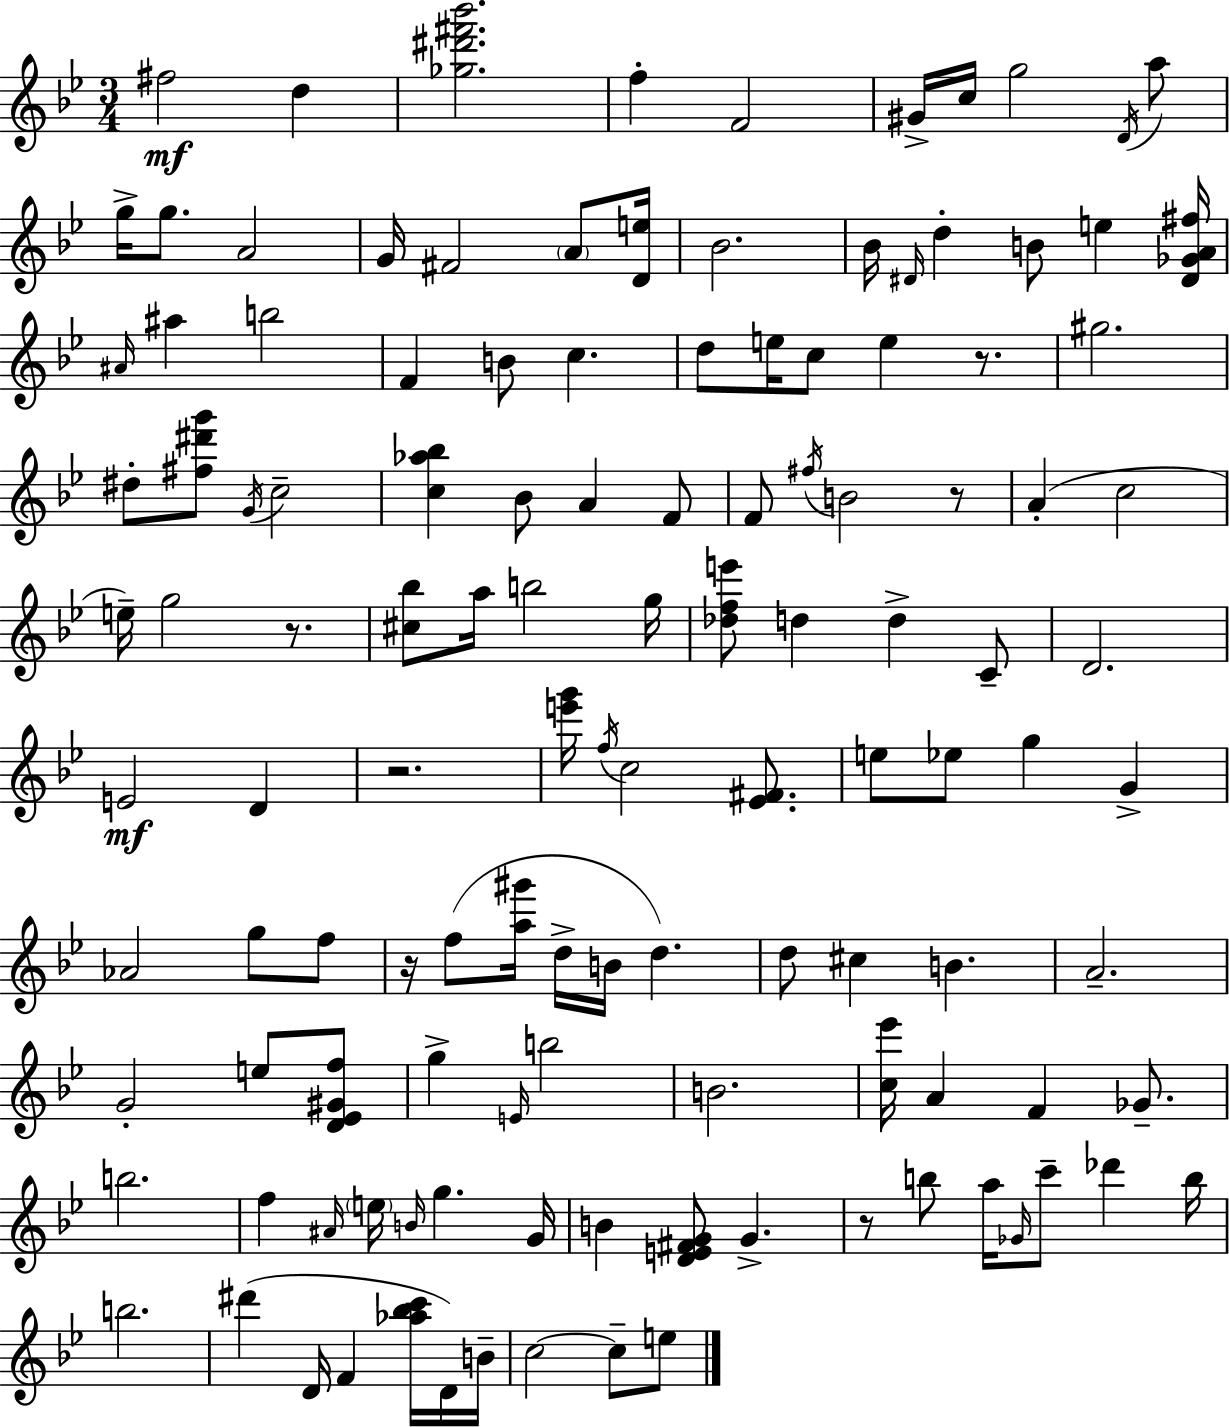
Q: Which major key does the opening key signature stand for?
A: Bb major